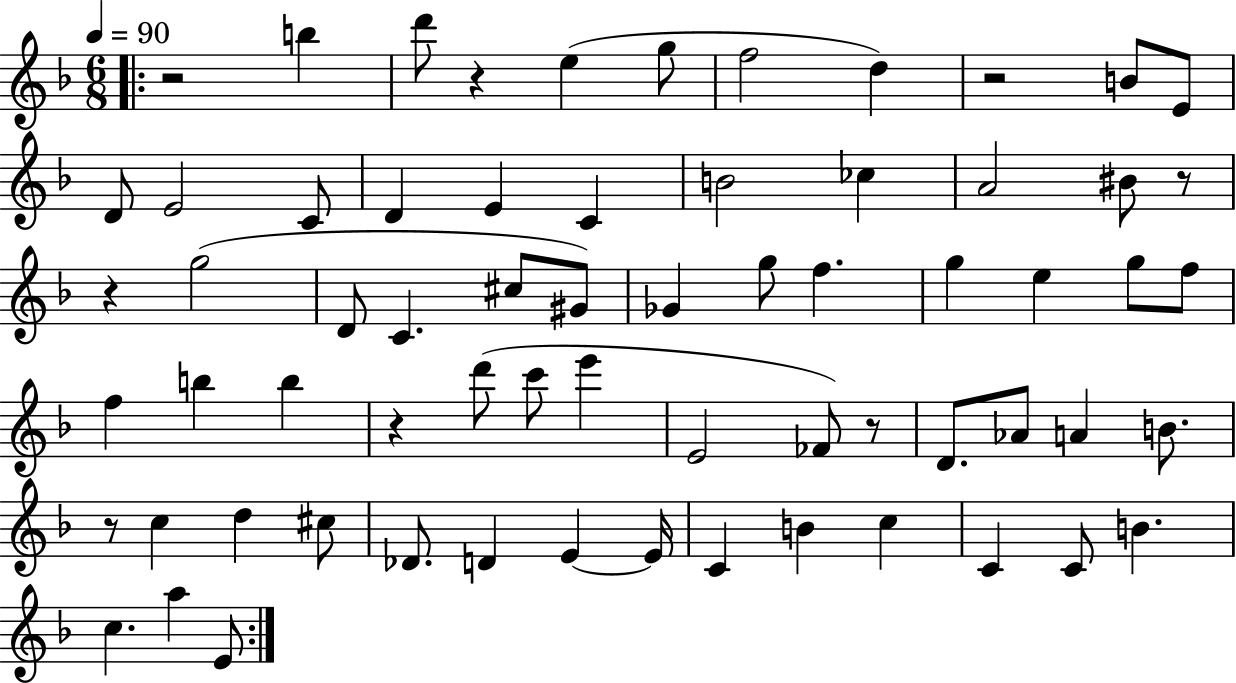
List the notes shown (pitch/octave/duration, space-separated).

R/h B5/q D6/e R/q E5/q G5/e F5/h D5/q R/h B4/e E4/e D4/e E4/h C4/e D4/q E4/q C4/q B4/h Cb5/q A4/h B#4/e R/e R/q G5/h D4/e C4/q. C#5/e G#4/e Gb4/q G5/e F5/q. G5/q E5/q G5/e F5/e F5/q B5/q B5/q R/q D6/e C6/e E6/q E4/h Fb4/e R/e D4/e. Ab4/e A4/q B4/e. R/e C5/q D5/q C#5/e Db4/e. D4/q E4/q E4/s C4/q B4/q C5/q C4/q C4/e B4/q. C5/q. A5/q E4/e